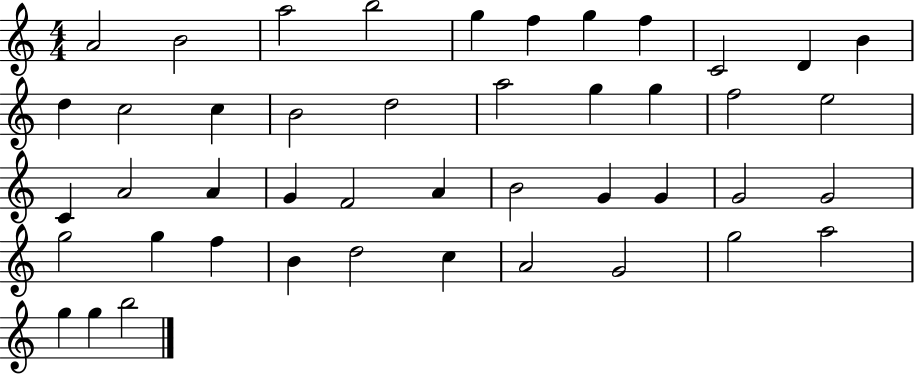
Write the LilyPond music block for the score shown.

{
  \clef treble
  \numericTimeSignature
  \time 4/4
  \key c \major
  a'2 b'2 | a''2 b''2 | g''4 f''4 g''4 f''4 | c'2 d'4 b'4 | \break d''4 c''2 c''4 | b'2 d''2 | a''2 g''4 g''4 | f''2 e''2 | \break c'4 a'2 a'4 | g'4 f'2 a'4 | b'2 g'4 g'4 | g'2 g'2 | \break g''2 g''4 f''4 | b'4 d''2 c''4 | a'2 g'2 | g''2 a''2 | \break g''4 g''4 b''2 | \bar "|."
}